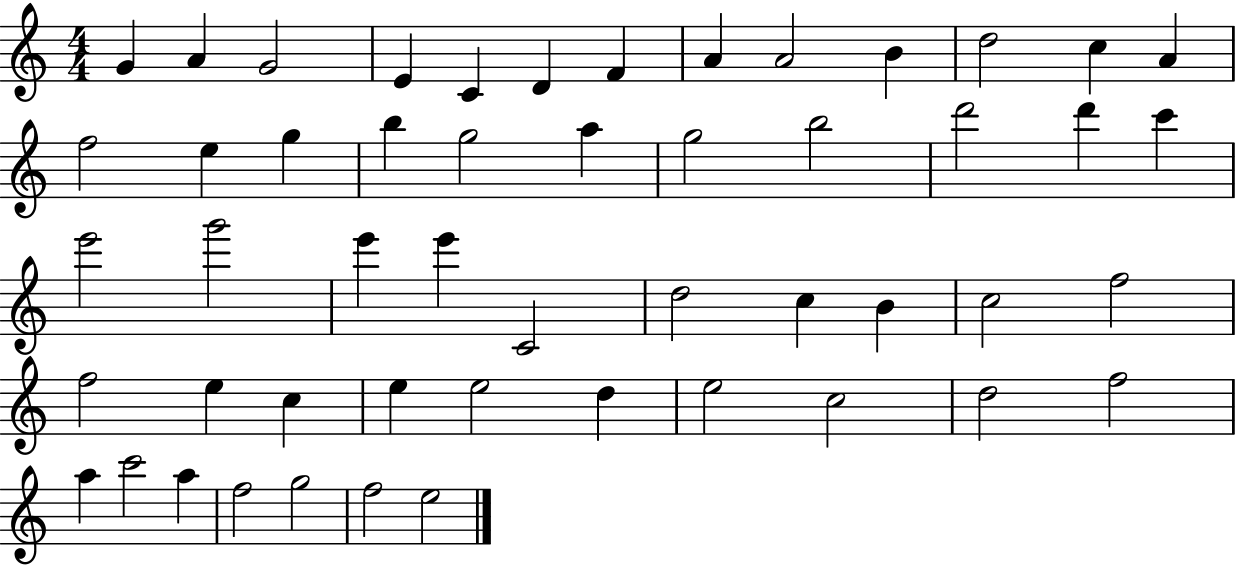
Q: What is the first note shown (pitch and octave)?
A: G4